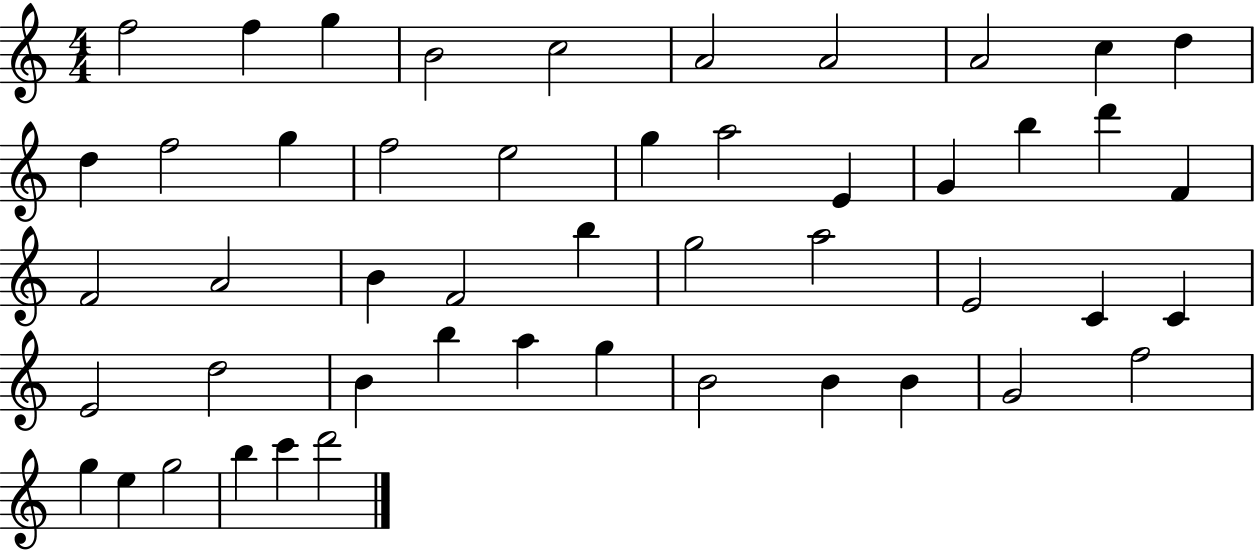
{
  \clef treble
  \numericTimeSignature
  \time 4/4
  \key c \major
  f''2 f''4 g''4 | b'2 c''2 | a'2 a'2 | a'2 c''4 d''4 | \break d''4 f''2 g''4 | f''2 e''2 | g''4 a''2 e'4 | g'4 b''4 d'''4 f'4 | \break f'2 a'2 | b'4 f'2 b''4 | g''2 a''2 | e'2 c'4 c'4 | \break e'2 d''2 | b'4 b''4 a''4 g''4 | b'2 b'4 b'4 | g'2 f''2 | \break g''4 e''4 g''2 | b''4 c'''4 d'''2 | \bar "|."
}